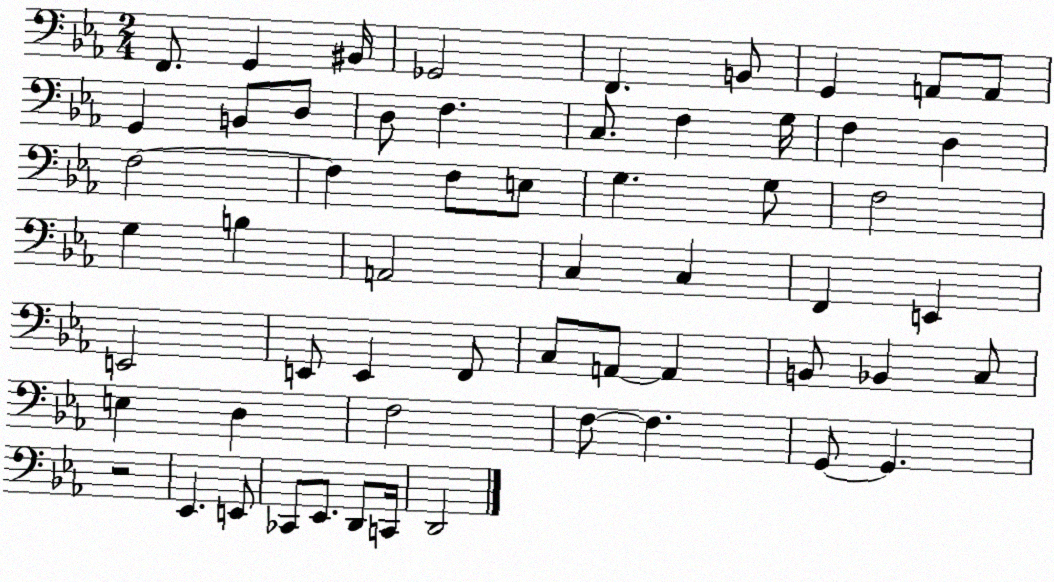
X:1
T:
M:2/4
L:1/8
K:Eb clef=bass
F,,3/2 G,,2 ^B,,/2 | _G,,4 | F,,3 =B,, | G,,2 =A,, =A,, |
G,,2 =B,, D, | D, F,3 | C,3/2 F,2 G,/2 | F,2 D,2 |
F,4- | F,2 F, =E, | G,3 G, | F,4 |
G,2 =B,2 | =A,,4 | C,2 C,2 | F,,2 =E,,2 |
=E,,4 | =E,, =E,,2 F,, | C, =A,,- =A,,2 | =B,, _B,,2 C, |
=E,2 D,2 | F,4 | F,- F,3 | G,,- G,,3 |
z4 | E,,3 =E,, | _C,, E,,3/2 D,, =C,,/2 | D,,4 |]